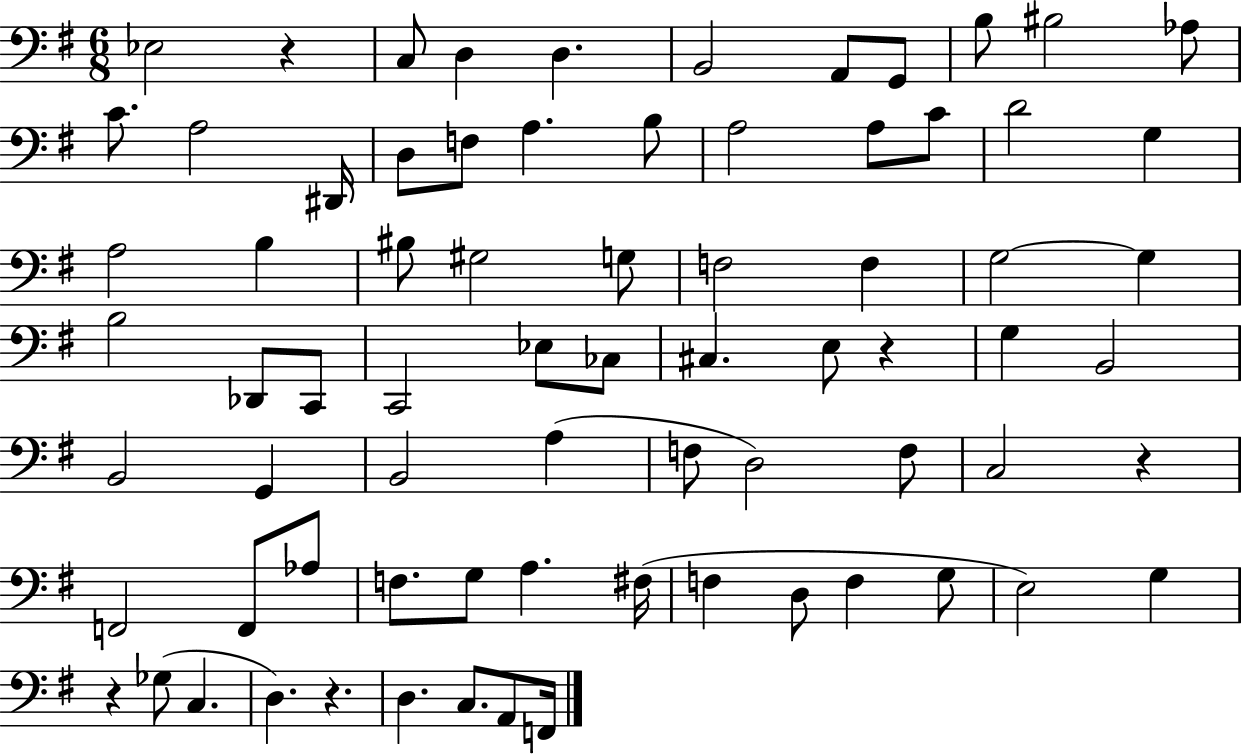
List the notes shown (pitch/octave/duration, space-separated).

Eb3/h R/q C3/e D3/q D3/q. B2/h A2/e G2/e B3/e B#3/h Ab3/e C4/e. A3/h D#2/s D3/e F3/e A3/q. B3/e A3/h A3/e C4/e D4/h G3/q A3/h B3/q B#3/e G#3/h G3/e F3/h F3/q G3/h G3/q B3/h Db2/e C2/e C2/h Eb3/e Cb3/e C#3/q. E3/e R/q G3/q B2/h B2/h G2/q B2/h A3/q F3/e D3/h F3/e C3/h R/q F2/h F2/e Ab3/e F3/e. G3/e A3/q. F#3/s F3/q D3/e F3/q G3/e E3/h G3/q R/q Gb3/e C3/q. D3/q. R/q. D3/q. C3/e. A2/e F2/s